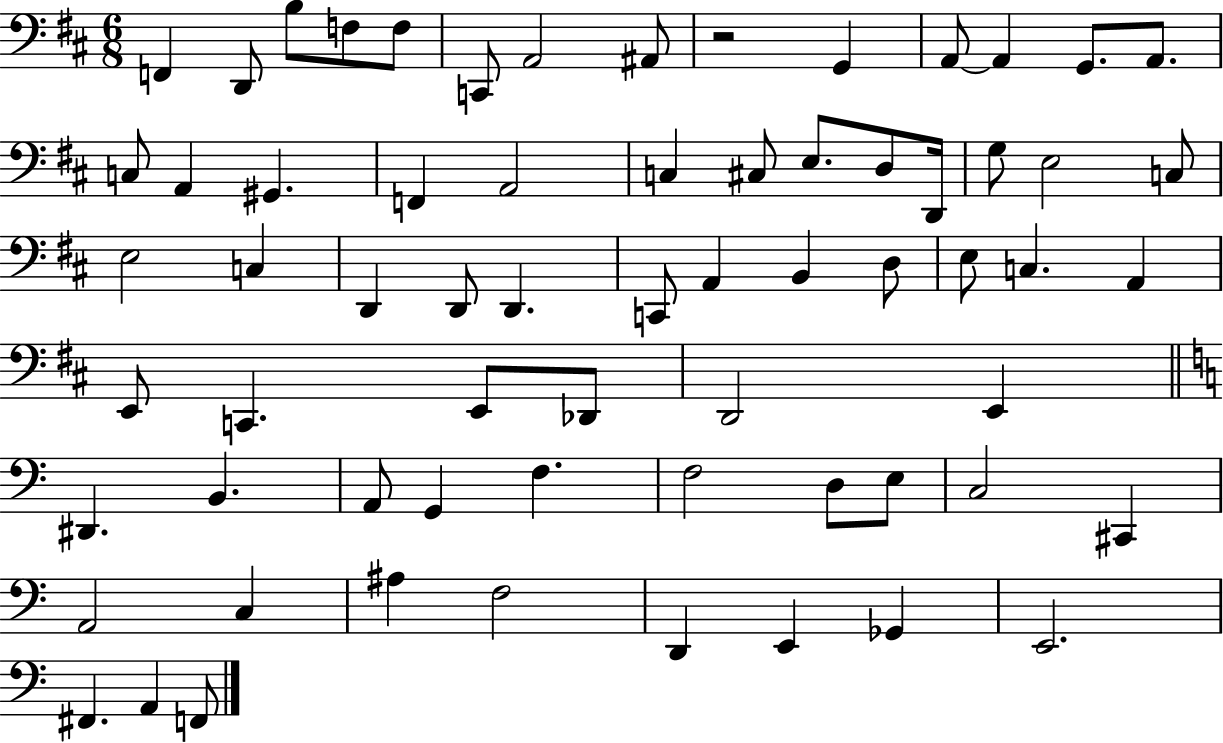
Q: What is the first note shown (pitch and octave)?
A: F2